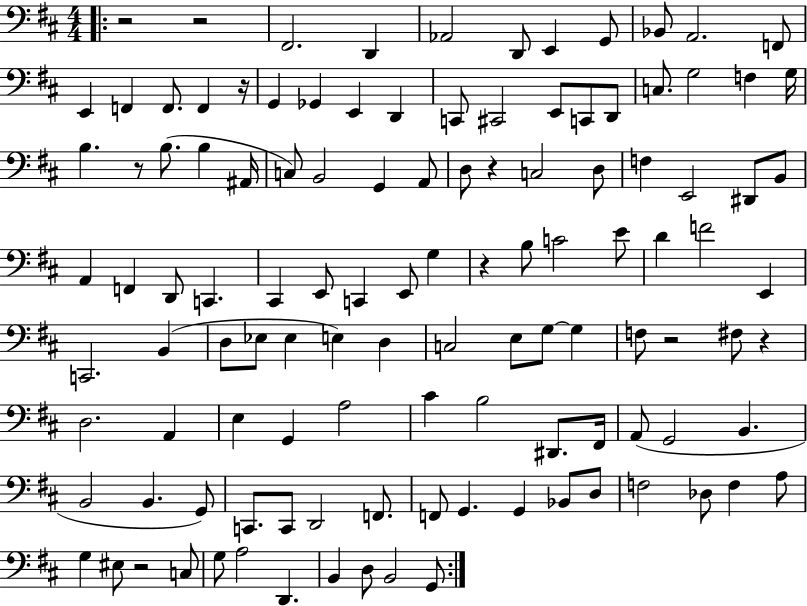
X:1
T:
M:4/4
L:1/8
K:D clef=bass
|: z4 z4 | F,,6 D,,2 | _A,,4 D,, E,,2 G,, | _B,, A,,6 =F,, |
E,,2 =F,,2 =F,,3/2 =F,,2 z/2 | G,,2 _G,,2 E,,2 D,,2 | =C,, ^C,,4 E,, =C,, D,, | =C,3/2 G,4 =F,2 G,/2 |
B,3 z (B,3/2 B,2 ^A,,/2 | =C,) B,,4 G,,2 A,, | D, z2 =C,4 D, | =F,2 E,,4 ^D,, B,, |
A,,2 =F,,2 D,, =C,,3 | C,,2 E,, =C,,2 E,, G,2 | z2 B, =C4 E | D2 =F4 E,,2 |
=C,,6 (B,,2 | D, _E, _E,2 =E,2) D,2 | =C,4 E, G,- G,2 | =F, z4 ^F, z2 |
D,6 A,,2 | E,2 G,,2 A,4 | C2 B,4 ^D,,3/2 F,,/2 | (A,, G,,4 B,,3 |
B,,4 B,,3 G,,) | =C,,3/2 =C,, D,,4 =F,,3/2 | =F,, G,,3 G,,2 _B,, D, | =F,4 _D, =F,2 A, |
G,2 ^E, z4 =C, | G, A,4 D,,3 | B,,2 D, B,,4 G,, :|